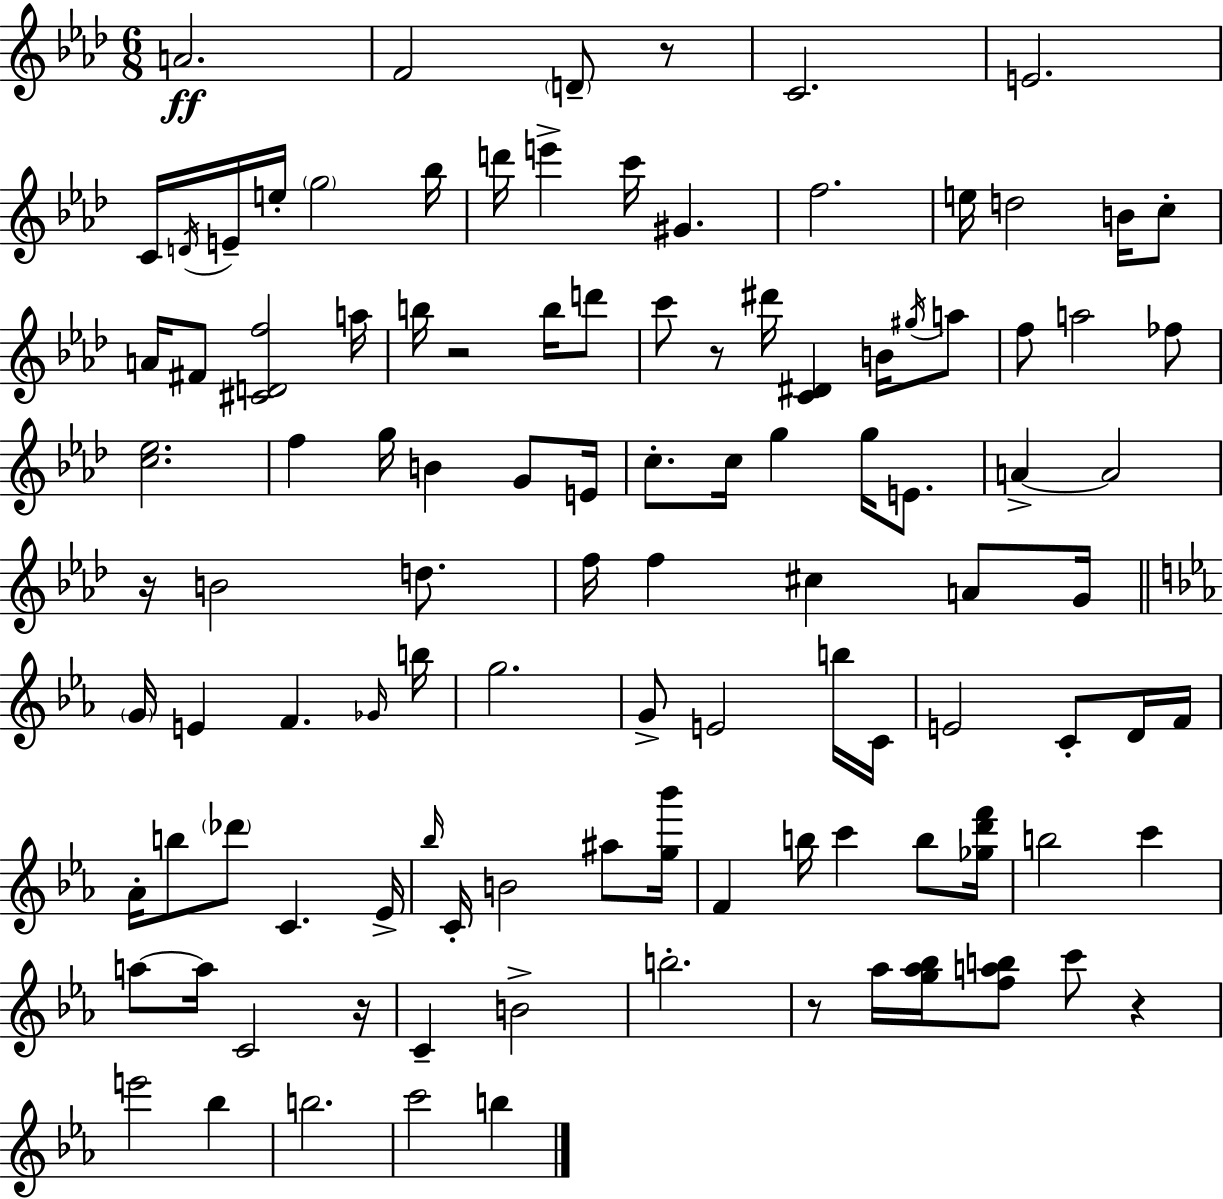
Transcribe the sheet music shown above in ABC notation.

X:1
T:
M:6/8
L:1/8
K:Ab
!ff!=A6 | F4 !tenuto!=D z | C6 | =E6 |
C/2 {/=D/2} !tenuto!=E/2 .=e/2 g4 b/2 | =d'/2 !accent!=e'2 c'/2 ^G3 | f6 | =e/2 =d4 =B/2 .c |
=A/2 ^F [^C=D=f]4 =a/2 | =b/2 z4 =b/2 =d' | c' z ^d'/2 [C^D]2 =B/2 {/^g/2} =a | f =a4 _f |
[ce]6 | f2 g/2 =B2 G =E/2 | .c3/2 c/2 g2 g/2 =E3/2 | !accent!=A2- =A4 |
z/2 =B4 =d3/2 | f/2 f2 ^c2 =A G/2 ||
K:Eb
G/2 =E2 F3 {_G/2} =b/2 | g6 | !accent!G =E4 =b/2 C/2 | =E4 .C D/2 F/2 |
.A/2 =b _d' C3 !accent!E/2 | {b/2} .C/2 =B4 ^a [g_b']/2 | F2 =b/2 c'2 =b [_gd'f']/2 | =b4 c'2 |
=a- =a/2 C4 z/2 | !tenuto!C2 !accent!=B4 | .=b6 | z a/2 [gab]/2 [f=a=b] c' z2 |
=e'4 b2 | =b6 | c'4 =b2 |]